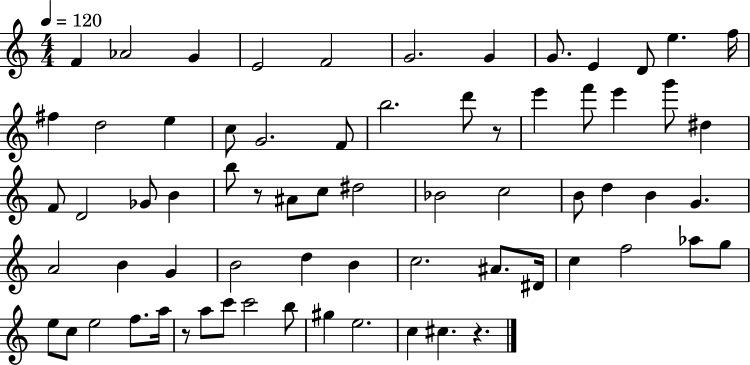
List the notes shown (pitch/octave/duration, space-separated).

F4/q Ab4/h G4/q E4/h F4/h G4/h. G4/q G4/e. E4/q D4/e E5/q. F5/s F#5/q D5/h E5/q C5/e G4/h. F4/e B5/h. D6/e R/e E6/q F6/e E6/q G6/e D#5/q F4/e D4/h Gb4/e B4/q B5/e R/e A#4/e C5/e D#5/h Bb4/h C5/h B4/e D5/q B4/q G4/q. A4/h B4/q G4/q B4/h D5/q B4/q C5/h. A#4/e. D#4/s C5/q F5/h Ab5/e G5/e E5/e C5/e E5/h F5/e. A5/s R/e A5/e C6/e C6/h B5/e G#5/q E5/h. C5/q C#5/q. R/q.